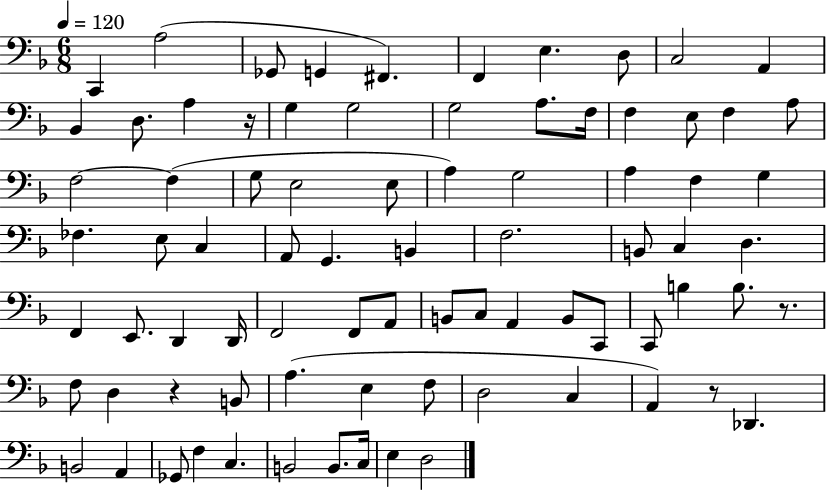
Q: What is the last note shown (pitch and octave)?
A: D3